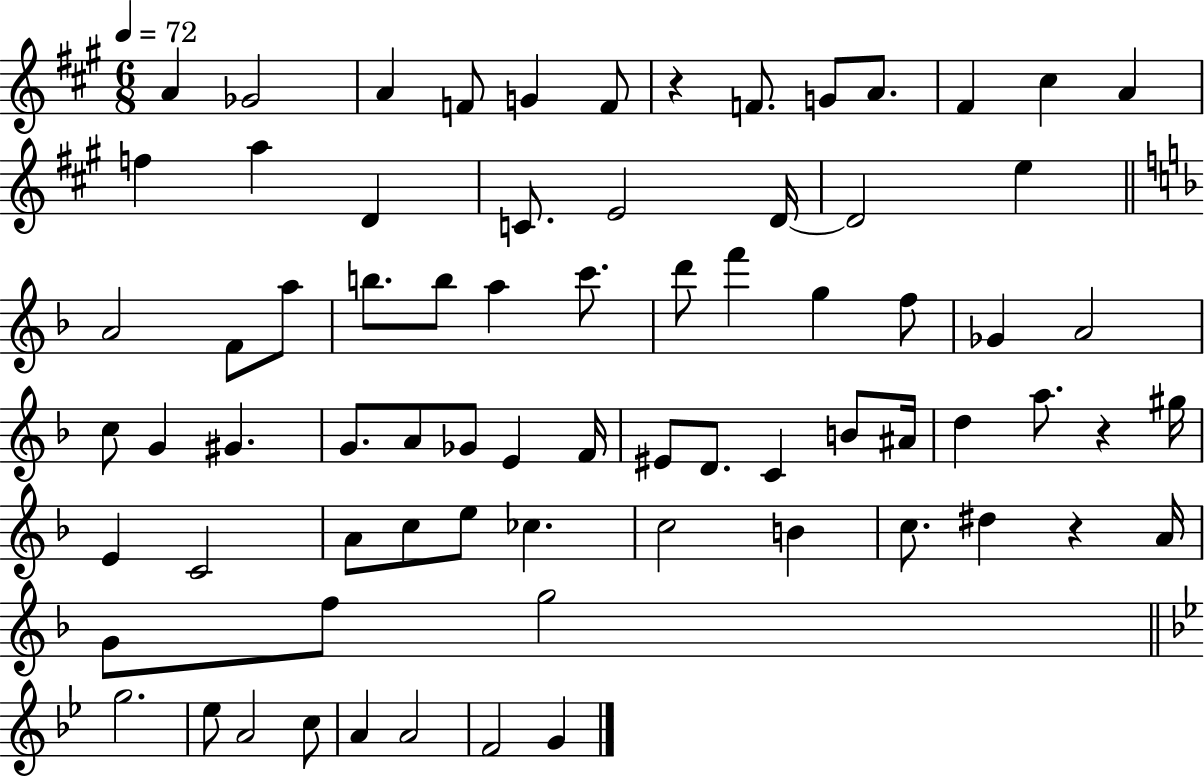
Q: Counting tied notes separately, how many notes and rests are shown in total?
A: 74